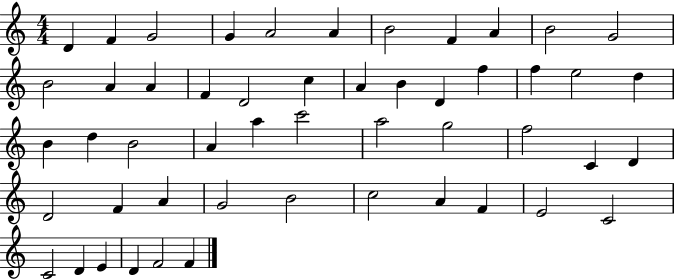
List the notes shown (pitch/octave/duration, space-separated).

D4/q F4/q G4/h G4/q A4/h A4/q B4/h F4/q A4/q B4/h G4/h B4/h A4/q A4/q F4/q D4/h C5/q A4/q B4/q D4/q F5/q F5/q E5/h D5/q B4/q D5/q B4/h A4/q A5/q C6/h A5/h G5/h F5/h C4/q D4/q D4/h F4/q A4/q G4/h B4/h C5/h A4/q F4/q E4/h C4/h C4/h D4/q E4/q D4/q F4/h F4/q